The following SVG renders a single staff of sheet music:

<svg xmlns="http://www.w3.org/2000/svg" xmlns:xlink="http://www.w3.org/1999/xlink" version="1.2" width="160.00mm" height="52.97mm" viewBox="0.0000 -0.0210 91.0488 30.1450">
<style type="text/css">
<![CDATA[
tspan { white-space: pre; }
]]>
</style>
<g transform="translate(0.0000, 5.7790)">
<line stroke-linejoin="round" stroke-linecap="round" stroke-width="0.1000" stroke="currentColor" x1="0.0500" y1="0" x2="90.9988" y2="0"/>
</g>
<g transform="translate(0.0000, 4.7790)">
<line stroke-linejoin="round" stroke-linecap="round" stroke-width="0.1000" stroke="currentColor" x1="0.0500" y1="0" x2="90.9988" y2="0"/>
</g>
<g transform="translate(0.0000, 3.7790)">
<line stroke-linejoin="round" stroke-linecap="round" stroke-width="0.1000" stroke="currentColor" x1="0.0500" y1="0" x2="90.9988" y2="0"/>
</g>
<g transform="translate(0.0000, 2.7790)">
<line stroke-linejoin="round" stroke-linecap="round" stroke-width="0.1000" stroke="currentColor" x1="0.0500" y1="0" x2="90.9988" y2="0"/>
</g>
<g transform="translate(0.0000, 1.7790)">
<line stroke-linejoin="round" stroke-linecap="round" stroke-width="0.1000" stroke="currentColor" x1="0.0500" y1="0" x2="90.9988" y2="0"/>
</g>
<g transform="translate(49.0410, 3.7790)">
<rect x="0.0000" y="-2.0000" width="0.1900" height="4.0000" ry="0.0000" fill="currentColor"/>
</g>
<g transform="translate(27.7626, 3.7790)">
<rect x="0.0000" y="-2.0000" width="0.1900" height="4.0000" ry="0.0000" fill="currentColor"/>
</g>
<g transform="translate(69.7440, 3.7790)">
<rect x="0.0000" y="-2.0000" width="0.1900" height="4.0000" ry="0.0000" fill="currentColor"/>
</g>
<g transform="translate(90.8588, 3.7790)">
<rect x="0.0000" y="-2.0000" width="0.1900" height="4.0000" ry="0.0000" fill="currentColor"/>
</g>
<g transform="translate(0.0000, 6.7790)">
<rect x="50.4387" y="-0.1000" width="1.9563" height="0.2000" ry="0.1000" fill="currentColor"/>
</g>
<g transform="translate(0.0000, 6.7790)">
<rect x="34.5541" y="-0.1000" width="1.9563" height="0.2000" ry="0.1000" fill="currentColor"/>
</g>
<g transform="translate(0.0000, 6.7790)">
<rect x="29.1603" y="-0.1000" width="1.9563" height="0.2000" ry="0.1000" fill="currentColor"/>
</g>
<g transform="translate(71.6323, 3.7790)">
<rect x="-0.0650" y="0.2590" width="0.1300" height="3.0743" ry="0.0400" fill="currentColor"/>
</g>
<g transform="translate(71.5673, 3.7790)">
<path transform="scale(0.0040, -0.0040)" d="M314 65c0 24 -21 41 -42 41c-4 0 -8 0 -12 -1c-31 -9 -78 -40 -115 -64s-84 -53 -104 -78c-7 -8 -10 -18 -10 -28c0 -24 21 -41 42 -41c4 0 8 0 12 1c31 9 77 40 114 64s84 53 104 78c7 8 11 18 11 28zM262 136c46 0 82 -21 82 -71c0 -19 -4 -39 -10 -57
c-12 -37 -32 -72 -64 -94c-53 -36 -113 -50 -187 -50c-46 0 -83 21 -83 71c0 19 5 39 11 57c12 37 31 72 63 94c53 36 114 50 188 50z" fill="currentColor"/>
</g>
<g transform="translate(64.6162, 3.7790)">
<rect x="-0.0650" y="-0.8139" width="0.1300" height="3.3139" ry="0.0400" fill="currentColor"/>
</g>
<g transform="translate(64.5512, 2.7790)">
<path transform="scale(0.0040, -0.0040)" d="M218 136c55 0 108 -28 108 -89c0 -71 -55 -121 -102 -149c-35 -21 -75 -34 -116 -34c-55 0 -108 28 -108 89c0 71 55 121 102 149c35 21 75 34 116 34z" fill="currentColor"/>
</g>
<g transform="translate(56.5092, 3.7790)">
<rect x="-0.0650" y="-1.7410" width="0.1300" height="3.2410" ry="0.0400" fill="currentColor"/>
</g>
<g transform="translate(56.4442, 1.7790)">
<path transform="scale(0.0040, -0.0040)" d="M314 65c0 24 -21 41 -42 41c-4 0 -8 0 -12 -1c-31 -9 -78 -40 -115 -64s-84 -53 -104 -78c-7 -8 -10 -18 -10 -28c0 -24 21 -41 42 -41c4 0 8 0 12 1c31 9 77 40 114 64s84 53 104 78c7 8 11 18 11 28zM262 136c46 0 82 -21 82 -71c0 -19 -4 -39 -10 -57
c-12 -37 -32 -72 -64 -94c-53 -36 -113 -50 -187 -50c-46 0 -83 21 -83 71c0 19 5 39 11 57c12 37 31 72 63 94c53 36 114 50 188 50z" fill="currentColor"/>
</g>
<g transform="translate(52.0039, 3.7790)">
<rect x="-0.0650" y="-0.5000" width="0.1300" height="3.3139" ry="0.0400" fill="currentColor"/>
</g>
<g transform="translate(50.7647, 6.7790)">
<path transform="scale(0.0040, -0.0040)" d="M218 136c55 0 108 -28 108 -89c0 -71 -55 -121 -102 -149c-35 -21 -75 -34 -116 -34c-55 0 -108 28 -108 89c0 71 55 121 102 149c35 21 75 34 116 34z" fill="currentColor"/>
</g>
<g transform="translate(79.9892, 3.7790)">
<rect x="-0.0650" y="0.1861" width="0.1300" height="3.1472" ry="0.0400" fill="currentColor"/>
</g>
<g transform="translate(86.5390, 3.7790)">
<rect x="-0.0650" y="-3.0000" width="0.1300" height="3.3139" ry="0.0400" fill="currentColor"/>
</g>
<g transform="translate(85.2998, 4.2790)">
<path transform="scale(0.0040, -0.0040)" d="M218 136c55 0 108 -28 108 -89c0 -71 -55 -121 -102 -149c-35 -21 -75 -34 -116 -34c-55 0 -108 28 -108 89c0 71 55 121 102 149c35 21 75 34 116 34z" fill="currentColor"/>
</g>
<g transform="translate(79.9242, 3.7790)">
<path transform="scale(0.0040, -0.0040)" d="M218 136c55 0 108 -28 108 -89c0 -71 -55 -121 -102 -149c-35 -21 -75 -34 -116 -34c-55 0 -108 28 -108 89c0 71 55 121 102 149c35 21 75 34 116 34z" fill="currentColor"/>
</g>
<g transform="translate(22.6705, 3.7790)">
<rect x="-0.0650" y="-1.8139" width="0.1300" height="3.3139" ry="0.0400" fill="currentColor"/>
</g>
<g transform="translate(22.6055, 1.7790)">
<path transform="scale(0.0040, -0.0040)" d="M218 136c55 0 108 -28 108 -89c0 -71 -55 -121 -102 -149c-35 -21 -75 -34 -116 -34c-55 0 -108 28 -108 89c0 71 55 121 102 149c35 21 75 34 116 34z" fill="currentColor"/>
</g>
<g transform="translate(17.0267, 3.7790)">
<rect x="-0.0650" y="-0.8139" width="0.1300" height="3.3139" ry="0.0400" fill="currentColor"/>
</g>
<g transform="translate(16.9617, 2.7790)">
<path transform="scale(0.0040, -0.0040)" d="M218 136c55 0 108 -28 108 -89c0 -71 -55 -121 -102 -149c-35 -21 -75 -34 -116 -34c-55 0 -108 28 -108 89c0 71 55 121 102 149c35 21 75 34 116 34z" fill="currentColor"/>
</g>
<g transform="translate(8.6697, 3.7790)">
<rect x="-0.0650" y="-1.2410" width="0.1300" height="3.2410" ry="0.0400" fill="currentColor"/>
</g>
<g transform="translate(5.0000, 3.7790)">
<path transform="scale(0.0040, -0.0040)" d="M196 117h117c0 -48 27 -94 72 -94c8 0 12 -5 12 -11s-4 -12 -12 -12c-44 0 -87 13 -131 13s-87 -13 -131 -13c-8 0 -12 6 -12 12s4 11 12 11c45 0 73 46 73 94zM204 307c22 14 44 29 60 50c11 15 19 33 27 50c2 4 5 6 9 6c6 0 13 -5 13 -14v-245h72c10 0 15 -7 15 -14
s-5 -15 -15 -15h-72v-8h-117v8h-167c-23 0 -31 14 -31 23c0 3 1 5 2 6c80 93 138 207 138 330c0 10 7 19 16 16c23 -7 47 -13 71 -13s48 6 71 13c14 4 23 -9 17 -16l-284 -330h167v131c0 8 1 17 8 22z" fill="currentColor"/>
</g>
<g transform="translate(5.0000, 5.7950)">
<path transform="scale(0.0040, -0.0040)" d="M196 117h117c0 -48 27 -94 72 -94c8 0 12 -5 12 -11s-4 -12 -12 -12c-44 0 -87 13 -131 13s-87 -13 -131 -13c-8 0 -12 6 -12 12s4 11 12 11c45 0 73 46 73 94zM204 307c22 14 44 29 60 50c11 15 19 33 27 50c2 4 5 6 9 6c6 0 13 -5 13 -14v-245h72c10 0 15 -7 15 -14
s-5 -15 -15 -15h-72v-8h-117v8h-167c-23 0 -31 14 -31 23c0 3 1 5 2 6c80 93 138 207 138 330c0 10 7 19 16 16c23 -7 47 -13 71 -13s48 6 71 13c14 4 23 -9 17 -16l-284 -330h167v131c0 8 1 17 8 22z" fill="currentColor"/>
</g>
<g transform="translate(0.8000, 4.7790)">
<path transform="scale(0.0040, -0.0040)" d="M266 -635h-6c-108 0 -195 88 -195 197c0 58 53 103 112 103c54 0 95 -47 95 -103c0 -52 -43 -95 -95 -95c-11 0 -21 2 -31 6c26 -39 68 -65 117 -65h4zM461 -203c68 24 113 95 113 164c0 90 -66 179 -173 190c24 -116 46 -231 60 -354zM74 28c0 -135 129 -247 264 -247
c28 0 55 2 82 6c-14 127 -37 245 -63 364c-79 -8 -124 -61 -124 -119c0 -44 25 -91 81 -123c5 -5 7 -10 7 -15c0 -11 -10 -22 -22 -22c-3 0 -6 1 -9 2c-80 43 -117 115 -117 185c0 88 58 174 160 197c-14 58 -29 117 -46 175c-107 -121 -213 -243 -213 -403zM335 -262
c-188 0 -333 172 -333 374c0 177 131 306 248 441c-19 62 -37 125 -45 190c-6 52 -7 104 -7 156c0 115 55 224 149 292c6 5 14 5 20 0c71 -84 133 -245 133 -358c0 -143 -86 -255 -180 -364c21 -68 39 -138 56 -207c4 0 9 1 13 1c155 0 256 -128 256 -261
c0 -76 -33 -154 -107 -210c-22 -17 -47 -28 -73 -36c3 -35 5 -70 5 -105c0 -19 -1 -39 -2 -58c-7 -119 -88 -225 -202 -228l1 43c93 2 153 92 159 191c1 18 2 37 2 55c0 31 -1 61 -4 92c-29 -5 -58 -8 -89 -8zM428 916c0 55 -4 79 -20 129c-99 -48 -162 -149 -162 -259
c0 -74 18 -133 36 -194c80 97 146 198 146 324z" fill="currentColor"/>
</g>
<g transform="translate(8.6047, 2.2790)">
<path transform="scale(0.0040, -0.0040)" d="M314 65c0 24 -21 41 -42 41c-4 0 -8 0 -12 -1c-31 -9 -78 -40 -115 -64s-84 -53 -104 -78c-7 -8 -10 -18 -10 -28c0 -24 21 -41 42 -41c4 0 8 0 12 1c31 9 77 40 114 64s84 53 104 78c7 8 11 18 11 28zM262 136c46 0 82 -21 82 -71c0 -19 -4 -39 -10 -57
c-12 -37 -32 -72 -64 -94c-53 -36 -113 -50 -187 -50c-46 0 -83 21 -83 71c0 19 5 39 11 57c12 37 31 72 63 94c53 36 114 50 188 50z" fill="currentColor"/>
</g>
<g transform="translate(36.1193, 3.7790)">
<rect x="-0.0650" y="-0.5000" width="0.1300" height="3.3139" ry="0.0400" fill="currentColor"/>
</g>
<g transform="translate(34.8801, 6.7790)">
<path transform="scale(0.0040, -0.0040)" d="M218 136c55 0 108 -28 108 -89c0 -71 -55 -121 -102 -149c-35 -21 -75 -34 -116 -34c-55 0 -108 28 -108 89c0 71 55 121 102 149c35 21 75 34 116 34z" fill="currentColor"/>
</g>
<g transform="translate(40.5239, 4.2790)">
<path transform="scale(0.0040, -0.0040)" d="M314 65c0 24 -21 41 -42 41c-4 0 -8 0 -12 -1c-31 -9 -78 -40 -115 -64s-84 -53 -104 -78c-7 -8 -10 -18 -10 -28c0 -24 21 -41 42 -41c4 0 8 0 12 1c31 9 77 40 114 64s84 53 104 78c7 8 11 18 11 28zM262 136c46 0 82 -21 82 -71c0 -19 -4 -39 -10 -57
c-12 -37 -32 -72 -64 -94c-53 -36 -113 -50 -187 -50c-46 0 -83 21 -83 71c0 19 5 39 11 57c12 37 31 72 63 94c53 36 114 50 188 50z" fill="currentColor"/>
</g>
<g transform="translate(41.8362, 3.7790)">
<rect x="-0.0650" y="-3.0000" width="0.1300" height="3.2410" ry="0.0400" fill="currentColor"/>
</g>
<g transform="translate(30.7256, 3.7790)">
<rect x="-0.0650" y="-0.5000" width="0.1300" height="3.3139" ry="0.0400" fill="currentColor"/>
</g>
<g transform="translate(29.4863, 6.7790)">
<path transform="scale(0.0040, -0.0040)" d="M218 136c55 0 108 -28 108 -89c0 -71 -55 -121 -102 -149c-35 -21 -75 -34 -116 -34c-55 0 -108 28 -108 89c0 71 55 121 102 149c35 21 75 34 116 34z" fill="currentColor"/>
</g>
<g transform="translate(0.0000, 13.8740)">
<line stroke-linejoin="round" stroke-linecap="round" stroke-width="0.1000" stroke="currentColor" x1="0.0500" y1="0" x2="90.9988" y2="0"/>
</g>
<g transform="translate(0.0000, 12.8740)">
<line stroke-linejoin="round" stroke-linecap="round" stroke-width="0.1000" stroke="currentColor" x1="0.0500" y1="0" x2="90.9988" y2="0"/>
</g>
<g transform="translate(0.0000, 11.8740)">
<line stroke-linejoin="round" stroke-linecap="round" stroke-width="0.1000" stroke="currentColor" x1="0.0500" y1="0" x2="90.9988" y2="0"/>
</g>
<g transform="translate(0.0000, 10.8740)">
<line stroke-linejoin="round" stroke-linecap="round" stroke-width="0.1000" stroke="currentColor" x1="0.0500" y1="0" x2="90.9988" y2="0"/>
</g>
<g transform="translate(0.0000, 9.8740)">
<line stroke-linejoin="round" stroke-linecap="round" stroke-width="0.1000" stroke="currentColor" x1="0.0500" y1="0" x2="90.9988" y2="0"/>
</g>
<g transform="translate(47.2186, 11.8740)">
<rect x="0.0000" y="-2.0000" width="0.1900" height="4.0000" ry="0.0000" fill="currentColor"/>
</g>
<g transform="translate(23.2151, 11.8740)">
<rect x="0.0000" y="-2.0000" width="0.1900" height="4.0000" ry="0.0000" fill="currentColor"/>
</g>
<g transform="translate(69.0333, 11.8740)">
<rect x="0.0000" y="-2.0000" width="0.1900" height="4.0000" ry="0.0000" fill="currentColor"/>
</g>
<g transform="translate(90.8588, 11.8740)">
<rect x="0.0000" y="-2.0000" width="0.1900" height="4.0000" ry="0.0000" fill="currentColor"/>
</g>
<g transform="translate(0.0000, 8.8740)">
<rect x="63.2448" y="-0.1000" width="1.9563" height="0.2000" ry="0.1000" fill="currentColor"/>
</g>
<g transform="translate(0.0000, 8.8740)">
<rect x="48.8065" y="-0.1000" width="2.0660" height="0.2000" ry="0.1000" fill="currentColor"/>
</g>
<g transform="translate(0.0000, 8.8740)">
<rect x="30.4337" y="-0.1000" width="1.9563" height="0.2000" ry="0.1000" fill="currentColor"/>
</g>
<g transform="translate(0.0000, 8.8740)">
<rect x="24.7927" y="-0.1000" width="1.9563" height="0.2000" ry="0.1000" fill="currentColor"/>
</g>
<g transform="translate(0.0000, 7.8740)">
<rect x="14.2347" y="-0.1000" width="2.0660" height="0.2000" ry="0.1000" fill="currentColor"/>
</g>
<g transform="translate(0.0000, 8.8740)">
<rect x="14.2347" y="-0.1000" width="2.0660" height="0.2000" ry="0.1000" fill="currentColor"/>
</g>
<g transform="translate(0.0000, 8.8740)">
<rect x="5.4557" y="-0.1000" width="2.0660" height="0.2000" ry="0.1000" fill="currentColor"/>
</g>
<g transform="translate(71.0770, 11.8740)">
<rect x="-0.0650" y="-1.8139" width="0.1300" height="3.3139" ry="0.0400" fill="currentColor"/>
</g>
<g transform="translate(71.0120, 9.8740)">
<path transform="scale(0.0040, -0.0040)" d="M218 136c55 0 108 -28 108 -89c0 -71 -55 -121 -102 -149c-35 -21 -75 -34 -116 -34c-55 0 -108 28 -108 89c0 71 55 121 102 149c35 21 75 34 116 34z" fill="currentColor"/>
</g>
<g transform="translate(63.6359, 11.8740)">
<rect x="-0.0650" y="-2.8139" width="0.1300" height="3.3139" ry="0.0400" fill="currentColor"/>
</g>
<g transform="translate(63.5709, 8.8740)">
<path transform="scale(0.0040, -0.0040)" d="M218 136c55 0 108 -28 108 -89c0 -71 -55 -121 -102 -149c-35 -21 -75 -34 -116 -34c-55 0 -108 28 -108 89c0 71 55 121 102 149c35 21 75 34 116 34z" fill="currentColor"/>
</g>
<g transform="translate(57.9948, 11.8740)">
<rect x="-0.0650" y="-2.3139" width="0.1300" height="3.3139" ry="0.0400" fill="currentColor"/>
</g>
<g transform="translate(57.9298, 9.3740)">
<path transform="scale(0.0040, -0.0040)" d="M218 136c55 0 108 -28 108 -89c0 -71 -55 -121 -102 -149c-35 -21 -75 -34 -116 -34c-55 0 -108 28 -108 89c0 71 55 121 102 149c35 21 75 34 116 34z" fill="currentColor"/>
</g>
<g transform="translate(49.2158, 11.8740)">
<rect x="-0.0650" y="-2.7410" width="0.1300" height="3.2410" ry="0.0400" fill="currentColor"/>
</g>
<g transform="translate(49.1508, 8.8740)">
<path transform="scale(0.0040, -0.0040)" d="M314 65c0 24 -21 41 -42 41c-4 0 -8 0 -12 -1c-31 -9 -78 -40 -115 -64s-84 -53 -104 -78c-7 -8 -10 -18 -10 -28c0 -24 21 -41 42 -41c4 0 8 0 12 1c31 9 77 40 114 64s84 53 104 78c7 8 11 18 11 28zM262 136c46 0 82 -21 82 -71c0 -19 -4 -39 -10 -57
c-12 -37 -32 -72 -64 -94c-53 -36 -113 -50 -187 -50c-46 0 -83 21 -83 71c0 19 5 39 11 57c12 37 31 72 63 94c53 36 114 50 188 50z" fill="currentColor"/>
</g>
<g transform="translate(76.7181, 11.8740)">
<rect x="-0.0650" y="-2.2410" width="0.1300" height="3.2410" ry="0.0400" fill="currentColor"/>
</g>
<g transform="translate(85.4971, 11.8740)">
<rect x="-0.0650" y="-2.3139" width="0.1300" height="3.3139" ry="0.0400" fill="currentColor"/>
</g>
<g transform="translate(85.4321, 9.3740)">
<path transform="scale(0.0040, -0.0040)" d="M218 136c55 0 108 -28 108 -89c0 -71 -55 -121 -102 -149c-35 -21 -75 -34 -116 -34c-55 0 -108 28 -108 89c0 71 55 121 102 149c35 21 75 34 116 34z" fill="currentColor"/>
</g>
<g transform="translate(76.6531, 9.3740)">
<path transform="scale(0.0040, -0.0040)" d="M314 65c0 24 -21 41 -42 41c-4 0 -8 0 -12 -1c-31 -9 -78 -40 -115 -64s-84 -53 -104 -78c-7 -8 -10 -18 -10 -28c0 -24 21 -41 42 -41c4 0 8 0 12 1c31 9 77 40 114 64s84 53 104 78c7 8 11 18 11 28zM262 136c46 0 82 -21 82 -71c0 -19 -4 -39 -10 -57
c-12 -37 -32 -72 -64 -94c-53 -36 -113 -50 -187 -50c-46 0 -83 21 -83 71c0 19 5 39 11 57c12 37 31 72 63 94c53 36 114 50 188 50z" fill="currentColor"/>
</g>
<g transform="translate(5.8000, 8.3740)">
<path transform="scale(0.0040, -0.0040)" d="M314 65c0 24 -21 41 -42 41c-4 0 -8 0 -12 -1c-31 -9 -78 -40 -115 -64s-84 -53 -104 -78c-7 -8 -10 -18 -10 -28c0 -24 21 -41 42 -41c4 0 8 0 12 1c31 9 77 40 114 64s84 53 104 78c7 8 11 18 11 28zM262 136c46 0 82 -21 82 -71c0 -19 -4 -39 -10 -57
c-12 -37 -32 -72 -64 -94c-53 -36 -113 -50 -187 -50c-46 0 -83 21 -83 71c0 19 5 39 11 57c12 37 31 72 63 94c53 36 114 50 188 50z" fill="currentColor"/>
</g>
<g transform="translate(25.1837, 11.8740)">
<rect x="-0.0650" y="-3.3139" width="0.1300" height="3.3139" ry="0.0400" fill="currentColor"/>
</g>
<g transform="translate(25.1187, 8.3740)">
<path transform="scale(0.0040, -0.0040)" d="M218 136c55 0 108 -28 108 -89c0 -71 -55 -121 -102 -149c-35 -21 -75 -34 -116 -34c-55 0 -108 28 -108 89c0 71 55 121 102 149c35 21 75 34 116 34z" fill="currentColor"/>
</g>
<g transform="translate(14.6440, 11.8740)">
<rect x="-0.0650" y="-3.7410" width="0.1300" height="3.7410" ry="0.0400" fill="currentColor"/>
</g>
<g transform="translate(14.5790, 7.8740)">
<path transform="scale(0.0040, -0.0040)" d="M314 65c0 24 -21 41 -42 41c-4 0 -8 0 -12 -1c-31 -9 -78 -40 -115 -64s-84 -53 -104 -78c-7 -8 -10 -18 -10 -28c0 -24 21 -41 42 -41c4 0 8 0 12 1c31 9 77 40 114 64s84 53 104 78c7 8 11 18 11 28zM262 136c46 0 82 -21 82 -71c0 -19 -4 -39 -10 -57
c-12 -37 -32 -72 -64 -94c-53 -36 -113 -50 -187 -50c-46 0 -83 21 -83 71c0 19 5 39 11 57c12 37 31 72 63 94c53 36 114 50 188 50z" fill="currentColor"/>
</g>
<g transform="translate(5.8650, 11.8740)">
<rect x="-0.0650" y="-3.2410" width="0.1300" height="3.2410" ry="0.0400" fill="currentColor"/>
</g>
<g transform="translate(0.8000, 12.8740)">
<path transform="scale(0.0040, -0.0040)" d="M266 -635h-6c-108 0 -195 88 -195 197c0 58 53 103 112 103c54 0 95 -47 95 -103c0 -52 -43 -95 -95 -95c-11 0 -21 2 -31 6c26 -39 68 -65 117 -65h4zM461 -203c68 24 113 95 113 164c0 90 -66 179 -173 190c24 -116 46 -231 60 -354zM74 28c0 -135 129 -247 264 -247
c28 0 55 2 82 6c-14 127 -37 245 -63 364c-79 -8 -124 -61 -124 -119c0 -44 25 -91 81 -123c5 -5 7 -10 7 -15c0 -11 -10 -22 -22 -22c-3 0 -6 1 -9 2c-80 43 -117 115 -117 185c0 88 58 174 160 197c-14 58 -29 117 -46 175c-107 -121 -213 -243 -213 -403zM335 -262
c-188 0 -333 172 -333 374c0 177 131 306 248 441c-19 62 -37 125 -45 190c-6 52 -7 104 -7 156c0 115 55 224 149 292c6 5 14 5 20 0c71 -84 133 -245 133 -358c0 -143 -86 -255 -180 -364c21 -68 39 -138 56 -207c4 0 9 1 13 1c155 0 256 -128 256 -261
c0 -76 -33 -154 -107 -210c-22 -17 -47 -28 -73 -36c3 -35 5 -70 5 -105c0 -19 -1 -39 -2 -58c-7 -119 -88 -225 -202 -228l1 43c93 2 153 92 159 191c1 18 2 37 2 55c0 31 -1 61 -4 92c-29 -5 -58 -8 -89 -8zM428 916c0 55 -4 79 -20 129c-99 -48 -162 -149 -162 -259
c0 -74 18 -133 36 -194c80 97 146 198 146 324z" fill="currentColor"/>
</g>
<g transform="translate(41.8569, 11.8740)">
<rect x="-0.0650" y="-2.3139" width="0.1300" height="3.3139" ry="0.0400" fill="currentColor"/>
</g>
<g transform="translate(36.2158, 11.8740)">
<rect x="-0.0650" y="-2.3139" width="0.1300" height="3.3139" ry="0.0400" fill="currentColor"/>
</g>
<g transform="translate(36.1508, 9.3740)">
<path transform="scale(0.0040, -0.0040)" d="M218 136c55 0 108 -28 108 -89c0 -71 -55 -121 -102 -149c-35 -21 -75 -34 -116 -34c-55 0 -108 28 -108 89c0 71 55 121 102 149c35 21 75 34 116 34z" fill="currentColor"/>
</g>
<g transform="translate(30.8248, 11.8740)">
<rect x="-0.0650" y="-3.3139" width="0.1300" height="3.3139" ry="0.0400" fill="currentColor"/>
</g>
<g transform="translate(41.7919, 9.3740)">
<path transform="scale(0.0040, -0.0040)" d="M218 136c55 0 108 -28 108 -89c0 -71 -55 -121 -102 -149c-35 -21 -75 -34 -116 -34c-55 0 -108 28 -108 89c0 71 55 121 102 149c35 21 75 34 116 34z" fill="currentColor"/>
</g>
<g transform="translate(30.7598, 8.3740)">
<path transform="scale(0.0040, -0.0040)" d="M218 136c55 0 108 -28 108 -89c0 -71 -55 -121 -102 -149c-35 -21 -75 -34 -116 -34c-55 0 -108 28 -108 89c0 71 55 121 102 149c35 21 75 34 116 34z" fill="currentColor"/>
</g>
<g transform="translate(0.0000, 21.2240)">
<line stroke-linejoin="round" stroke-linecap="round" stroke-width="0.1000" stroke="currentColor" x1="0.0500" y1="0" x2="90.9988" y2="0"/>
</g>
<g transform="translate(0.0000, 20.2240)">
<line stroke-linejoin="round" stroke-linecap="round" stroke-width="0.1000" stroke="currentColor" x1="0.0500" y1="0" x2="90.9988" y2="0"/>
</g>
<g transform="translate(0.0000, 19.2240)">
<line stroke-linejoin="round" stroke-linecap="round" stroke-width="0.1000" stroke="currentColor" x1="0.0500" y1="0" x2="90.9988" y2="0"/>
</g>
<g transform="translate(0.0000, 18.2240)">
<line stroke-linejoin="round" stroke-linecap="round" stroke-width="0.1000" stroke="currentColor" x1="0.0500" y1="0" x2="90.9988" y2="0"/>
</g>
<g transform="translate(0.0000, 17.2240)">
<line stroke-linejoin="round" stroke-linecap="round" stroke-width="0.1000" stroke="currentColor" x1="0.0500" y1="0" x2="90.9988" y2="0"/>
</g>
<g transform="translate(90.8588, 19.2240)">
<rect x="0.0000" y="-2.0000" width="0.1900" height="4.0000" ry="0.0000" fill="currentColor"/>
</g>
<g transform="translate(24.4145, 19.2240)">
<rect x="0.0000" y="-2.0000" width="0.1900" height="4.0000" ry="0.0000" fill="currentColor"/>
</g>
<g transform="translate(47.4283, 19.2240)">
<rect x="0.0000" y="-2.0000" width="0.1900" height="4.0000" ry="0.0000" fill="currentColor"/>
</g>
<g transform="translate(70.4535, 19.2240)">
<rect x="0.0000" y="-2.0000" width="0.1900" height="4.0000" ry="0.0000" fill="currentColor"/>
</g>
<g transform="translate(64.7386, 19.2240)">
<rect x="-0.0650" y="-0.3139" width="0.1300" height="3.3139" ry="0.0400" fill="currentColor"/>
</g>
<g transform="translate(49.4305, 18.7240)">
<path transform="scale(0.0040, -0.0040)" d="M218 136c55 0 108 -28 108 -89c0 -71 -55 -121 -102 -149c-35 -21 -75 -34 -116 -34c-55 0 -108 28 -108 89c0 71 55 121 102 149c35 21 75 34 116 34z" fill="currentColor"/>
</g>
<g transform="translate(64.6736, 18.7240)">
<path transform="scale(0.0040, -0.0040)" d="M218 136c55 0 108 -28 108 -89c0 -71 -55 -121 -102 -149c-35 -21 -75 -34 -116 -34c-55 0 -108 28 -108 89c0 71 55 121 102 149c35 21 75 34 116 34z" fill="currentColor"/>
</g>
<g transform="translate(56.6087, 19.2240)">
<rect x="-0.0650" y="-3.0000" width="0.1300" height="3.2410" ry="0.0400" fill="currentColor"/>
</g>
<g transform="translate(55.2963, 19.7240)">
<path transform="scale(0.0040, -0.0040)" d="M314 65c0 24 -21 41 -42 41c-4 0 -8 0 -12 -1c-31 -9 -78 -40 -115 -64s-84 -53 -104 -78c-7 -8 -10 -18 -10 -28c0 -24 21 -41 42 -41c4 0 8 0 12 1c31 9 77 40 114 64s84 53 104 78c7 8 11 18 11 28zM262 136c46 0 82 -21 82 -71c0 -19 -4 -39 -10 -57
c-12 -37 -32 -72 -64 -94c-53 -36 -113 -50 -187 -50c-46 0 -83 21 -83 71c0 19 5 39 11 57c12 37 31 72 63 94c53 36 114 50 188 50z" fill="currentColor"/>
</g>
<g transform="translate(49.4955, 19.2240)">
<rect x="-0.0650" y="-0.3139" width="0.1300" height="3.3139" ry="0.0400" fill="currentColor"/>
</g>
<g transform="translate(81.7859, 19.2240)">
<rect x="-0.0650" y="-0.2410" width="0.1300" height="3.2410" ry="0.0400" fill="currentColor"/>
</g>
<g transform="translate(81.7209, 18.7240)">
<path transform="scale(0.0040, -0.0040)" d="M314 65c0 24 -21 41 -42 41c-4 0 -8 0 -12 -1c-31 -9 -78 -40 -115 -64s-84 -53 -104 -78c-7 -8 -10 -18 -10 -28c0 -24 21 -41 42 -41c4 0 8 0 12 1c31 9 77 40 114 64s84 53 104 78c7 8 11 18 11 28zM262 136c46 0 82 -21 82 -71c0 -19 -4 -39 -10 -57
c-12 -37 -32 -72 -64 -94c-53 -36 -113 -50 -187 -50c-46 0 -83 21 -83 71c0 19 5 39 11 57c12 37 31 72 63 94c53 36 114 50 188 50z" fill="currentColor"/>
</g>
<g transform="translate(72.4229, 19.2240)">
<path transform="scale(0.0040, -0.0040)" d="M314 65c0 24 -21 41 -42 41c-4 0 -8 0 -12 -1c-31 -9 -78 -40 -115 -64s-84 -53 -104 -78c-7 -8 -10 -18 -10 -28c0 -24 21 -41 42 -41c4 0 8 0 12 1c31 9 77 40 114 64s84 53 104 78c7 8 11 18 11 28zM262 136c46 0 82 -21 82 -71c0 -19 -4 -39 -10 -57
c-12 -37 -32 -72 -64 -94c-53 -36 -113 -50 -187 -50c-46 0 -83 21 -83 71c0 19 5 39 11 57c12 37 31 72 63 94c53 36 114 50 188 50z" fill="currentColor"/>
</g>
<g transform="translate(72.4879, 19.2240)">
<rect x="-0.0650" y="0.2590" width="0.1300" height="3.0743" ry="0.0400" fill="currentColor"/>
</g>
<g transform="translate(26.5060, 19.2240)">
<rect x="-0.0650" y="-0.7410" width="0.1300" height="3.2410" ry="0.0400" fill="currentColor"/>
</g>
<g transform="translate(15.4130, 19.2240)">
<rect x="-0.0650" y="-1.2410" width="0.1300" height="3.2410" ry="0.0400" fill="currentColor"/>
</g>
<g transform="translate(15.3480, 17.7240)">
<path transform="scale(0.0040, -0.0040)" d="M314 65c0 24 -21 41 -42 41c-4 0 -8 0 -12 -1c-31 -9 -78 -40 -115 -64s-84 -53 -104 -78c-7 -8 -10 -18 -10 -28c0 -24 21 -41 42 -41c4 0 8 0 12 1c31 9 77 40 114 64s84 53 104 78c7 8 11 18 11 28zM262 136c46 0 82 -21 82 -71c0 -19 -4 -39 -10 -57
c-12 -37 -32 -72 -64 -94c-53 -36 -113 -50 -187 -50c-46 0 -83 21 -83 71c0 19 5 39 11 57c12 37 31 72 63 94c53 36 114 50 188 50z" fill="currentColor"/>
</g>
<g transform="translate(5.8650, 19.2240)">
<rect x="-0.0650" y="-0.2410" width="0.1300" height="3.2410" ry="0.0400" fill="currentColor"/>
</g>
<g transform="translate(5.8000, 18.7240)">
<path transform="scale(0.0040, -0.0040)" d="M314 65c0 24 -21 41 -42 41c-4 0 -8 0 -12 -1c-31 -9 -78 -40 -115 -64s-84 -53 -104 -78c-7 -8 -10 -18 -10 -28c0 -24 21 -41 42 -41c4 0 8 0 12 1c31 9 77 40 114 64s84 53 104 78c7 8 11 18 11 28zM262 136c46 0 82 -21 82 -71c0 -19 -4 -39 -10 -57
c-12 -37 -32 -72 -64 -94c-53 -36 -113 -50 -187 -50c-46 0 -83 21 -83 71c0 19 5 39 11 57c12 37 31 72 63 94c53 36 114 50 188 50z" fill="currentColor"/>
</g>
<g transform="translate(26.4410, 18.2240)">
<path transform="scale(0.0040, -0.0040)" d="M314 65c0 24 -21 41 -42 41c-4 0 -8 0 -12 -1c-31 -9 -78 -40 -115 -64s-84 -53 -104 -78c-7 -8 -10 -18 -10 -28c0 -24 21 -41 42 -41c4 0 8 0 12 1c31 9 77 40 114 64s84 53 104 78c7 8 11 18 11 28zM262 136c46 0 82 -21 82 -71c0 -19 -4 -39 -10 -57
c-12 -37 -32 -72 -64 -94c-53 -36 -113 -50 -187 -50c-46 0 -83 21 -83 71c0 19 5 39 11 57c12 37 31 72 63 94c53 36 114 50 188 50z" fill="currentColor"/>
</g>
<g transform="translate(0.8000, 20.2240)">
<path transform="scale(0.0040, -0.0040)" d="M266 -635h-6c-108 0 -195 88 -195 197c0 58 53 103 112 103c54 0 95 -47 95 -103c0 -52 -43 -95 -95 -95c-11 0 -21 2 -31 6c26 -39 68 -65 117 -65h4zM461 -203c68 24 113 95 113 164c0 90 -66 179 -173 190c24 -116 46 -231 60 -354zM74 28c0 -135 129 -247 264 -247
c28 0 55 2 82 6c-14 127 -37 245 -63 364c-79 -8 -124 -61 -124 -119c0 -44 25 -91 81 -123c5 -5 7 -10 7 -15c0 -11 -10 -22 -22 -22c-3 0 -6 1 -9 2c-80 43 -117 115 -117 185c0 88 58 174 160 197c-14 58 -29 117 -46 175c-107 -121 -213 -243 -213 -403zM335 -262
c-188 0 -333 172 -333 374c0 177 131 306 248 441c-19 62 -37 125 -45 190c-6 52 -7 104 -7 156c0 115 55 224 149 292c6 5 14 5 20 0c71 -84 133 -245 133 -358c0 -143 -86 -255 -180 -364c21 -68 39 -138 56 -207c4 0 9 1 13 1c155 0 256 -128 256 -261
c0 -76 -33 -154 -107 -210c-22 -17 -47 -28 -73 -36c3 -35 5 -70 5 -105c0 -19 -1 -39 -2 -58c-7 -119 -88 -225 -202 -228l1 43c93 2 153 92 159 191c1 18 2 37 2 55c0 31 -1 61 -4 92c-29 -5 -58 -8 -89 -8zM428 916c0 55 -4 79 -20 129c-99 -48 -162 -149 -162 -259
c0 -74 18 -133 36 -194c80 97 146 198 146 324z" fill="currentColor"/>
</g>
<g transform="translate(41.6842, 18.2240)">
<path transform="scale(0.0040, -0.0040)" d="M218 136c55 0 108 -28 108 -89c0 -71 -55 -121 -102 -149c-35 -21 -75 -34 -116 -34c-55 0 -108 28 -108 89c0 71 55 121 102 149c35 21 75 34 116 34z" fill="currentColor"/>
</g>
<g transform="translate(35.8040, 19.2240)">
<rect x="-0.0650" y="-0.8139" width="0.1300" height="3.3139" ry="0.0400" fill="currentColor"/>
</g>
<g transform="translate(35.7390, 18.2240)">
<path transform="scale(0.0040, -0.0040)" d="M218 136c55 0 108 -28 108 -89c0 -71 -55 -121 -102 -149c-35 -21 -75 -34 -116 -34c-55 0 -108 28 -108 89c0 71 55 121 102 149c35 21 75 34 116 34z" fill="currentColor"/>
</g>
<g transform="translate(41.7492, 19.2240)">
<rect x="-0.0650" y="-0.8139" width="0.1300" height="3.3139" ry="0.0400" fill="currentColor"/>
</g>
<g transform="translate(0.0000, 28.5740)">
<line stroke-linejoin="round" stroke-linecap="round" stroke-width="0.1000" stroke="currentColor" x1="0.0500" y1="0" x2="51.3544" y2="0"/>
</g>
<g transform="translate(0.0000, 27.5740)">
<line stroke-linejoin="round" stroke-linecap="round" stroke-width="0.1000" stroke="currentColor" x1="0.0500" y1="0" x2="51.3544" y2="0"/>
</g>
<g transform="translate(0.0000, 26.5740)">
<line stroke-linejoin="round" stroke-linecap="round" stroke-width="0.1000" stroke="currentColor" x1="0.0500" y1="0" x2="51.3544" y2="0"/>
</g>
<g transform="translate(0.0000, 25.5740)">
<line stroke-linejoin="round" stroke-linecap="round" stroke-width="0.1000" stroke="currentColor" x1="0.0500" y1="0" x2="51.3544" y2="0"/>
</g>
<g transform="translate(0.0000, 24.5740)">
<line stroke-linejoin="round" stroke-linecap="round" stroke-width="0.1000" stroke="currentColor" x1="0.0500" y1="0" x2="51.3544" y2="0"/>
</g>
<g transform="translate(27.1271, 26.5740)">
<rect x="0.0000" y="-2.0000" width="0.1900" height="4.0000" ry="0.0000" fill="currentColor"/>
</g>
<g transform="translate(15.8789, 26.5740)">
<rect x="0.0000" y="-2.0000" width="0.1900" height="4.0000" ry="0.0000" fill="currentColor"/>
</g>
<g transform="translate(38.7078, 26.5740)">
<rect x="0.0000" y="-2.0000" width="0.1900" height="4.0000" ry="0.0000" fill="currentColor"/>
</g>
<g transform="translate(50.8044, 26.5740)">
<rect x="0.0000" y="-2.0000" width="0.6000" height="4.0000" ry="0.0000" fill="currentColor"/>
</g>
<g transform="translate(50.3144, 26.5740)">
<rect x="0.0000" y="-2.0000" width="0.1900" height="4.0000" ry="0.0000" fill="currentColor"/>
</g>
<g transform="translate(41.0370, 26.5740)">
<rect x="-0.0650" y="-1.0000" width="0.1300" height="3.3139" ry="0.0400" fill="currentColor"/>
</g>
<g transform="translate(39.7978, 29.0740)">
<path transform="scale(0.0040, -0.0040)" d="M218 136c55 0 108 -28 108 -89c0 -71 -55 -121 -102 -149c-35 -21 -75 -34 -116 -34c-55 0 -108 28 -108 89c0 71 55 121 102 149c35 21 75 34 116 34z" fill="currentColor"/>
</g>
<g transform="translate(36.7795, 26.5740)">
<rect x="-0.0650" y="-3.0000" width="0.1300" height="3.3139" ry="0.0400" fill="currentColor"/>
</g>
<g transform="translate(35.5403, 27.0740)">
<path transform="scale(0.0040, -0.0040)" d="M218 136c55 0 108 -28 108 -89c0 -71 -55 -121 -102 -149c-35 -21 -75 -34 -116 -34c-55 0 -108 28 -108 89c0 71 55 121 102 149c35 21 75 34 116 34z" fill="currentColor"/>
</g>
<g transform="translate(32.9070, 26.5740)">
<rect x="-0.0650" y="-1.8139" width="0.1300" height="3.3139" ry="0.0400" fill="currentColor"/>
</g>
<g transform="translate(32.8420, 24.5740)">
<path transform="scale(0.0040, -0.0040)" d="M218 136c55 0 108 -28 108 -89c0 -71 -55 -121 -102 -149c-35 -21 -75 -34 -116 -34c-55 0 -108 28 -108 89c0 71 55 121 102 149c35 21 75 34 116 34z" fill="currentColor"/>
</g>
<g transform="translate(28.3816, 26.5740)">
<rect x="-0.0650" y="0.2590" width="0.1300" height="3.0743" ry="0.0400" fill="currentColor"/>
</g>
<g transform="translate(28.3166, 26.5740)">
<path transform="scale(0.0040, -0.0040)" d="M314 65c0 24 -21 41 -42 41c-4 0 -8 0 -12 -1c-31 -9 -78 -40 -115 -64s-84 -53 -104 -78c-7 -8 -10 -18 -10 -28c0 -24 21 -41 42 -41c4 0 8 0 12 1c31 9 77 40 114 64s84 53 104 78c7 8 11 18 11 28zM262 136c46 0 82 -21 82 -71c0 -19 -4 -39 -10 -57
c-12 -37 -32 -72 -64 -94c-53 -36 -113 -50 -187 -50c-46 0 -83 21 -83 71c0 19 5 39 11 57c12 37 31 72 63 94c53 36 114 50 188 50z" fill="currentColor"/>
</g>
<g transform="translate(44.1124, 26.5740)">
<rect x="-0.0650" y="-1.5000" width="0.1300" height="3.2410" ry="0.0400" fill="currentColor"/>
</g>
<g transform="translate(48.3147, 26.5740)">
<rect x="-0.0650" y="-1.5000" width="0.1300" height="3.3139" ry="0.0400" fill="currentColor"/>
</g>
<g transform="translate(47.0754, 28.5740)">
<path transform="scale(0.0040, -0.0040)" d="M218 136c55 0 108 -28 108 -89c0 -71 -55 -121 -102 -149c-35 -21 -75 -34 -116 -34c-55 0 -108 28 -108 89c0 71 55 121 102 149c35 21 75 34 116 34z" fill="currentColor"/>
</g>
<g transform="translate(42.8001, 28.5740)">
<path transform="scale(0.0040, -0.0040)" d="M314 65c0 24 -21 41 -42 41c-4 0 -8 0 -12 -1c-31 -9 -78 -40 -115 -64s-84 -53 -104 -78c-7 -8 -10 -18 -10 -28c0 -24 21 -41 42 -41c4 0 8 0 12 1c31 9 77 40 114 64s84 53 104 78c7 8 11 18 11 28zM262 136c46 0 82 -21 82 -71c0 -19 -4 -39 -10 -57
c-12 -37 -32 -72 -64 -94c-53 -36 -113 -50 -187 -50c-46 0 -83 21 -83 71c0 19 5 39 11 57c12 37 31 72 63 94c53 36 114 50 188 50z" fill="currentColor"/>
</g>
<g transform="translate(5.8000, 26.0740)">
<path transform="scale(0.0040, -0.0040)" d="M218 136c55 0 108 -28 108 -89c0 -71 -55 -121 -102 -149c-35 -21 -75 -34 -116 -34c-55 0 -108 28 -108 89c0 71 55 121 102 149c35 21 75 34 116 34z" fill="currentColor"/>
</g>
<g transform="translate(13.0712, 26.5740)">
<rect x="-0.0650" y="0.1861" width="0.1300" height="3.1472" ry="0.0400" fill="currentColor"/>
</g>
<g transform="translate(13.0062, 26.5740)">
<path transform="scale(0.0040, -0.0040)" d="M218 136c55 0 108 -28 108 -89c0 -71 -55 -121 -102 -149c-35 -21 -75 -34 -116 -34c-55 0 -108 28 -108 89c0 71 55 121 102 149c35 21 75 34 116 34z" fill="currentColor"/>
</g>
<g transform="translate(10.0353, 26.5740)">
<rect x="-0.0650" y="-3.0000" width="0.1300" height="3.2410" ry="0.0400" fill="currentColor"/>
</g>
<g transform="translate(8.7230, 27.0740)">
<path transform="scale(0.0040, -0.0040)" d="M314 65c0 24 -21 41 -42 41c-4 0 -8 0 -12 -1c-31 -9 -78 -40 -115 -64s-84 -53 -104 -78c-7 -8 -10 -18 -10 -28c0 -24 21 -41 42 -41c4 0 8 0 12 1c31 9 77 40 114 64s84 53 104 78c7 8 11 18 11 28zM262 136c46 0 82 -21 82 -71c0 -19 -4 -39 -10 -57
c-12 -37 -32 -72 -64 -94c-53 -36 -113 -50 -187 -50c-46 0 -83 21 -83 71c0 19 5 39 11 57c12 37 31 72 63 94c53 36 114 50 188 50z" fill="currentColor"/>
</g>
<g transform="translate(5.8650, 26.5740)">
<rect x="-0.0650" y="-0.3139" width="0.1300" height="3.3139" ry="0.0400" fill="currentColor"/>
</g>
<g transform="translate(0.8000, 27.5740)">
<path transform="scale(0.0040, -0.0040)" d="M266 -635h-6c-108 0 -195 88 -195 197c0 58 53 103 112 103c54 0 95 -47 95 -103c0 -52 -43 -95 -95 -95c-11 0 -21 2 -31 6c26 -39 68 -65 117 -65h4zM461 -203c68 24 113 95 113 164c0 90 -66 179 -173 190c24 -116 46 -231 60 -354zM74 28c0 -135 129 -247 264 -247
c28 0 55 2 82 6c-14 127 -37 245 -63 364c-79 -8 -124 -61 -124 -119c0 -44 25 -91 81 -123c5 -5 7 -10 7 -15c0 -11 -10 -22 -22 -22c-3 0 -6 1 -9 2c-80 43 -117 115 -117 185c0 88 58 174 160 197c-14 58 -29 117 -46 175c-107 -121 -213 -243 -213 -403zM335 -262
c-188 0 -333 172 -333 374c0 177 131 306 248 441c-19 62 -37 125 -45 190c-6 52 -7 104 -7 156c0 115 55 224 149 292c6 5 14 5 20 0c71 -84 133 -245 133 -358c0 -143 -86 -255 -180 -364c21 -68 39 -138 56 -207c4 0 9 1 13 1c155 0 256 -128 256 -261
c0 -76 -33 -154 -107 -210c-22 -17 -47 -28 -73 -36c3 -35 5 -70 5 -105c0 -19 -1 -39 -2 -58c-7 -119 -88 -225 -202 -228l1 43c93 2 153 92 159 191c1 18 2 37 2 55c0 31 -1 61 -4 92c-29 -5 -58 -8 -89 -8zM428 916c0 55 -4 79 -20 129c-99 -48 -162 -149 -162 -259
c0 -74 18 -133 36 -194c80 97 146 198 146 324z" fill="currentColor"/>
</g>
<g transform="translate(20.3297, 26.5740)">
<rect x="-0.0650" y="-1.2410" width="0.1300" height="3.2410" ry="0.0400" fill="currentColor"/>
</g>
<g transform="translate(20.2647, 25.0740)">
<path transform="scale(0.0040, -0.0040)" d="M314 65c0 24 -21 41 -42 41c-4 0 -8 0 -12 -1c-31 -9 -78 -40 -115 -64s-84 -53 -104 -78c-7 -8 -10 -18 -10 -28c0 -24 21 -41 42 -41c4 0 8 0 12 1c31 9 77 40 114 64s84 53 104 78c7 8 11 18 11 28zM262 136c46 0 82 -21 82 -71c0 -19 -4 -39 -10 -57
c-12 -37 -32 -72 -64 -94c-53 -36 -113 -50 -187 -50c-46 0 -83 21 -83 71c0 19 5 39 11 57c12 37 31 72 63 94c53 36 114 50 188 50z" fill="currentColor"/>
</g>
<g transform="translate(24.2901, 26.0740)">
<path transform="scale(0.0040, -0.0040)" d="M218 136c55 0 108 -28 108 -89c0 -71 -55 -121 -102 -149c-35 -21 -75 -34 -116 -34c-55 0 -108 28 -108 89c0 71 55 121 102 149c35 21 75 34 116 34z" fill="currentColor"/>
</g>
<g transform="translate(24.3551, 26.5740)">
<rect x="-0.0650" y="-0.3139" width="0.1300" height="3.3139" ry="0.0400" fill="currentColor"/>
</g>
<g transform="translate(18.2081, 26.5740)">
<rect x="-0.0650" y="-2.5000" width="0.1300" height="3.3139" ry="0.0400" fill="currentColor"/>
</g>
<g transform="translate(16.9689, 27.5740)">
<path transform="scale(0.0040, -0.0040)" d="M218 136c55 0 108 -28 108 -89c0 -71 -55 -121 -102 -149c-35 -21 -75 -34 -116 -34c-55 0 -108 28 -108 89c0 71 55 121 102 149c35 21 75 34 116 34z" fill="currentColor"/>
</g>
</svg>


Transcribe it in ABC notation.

X:1
T:
M:4/4
L:1/8
K:C
e4 d2 f2 | C2 C2 A4 | C2 f4 d2 | B4 B2 A2 |
b4 c'4 | b2 b2 g2 g2 | a4 g2 a2 | f2 g4 g2 |
c4 e4 | d4 d2 d2 | c2 A4 c2 | B4 c4 |
c2 A4 B2 | G2 e4 c2 | B4 f2 A2 | D2 E4 E2 |]